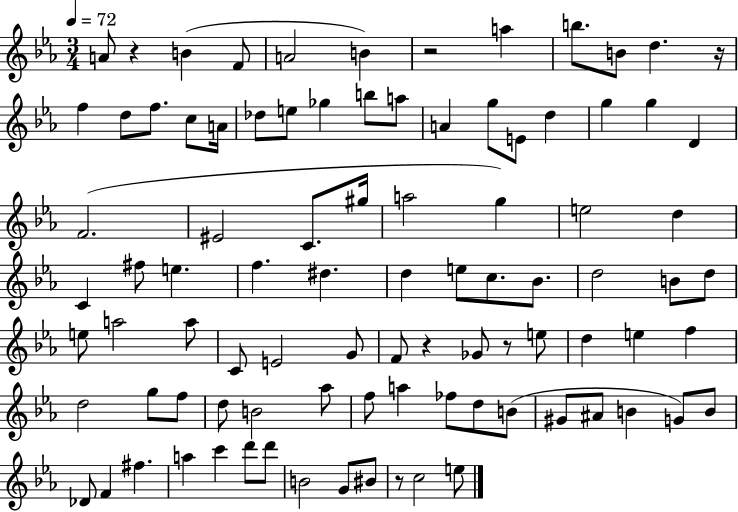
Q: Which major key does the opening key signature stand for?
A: Eb major